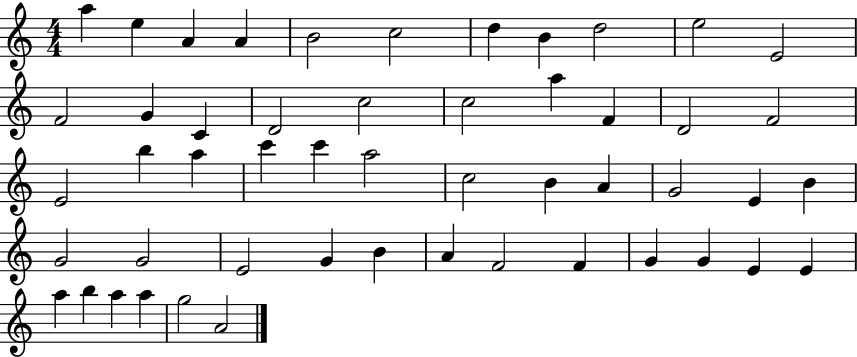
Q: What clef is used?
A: treble